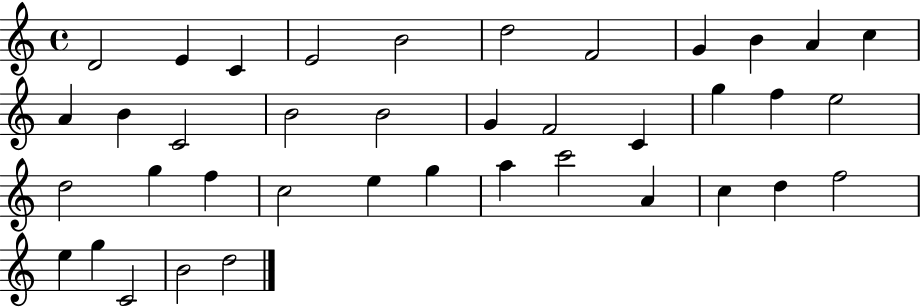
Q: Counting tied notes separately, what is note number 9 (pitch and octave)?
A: B4